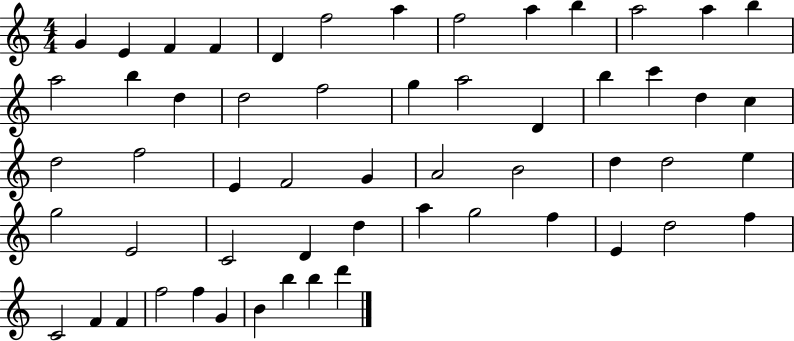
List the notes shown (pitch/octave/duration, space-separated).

G4/q E4/q F4/q F4/q D4/q F5/h A5/q F5/h A5/q B5/q A5/h A5/q B5/q A5/h B5/q D5/q D5/h F5/h G5/q A5/h D4/q B5/q C6/q D5/q C5/q D5/h F5/h E4/q F4/h G4/q A4/h B4/h D5/q D5/h E5/q G5/h E4/h C4/h D4/q D5/q A5/q G5/h F5/q E4/q D5/h F5/q C4/h F4/q F4/q F5/h F5/q G4/q B4/q B5/q B5/q D6/q